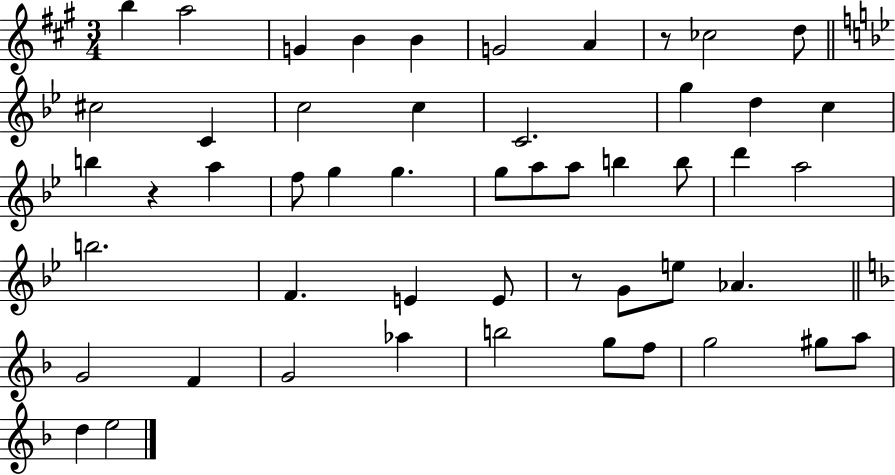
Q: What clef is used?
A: treble